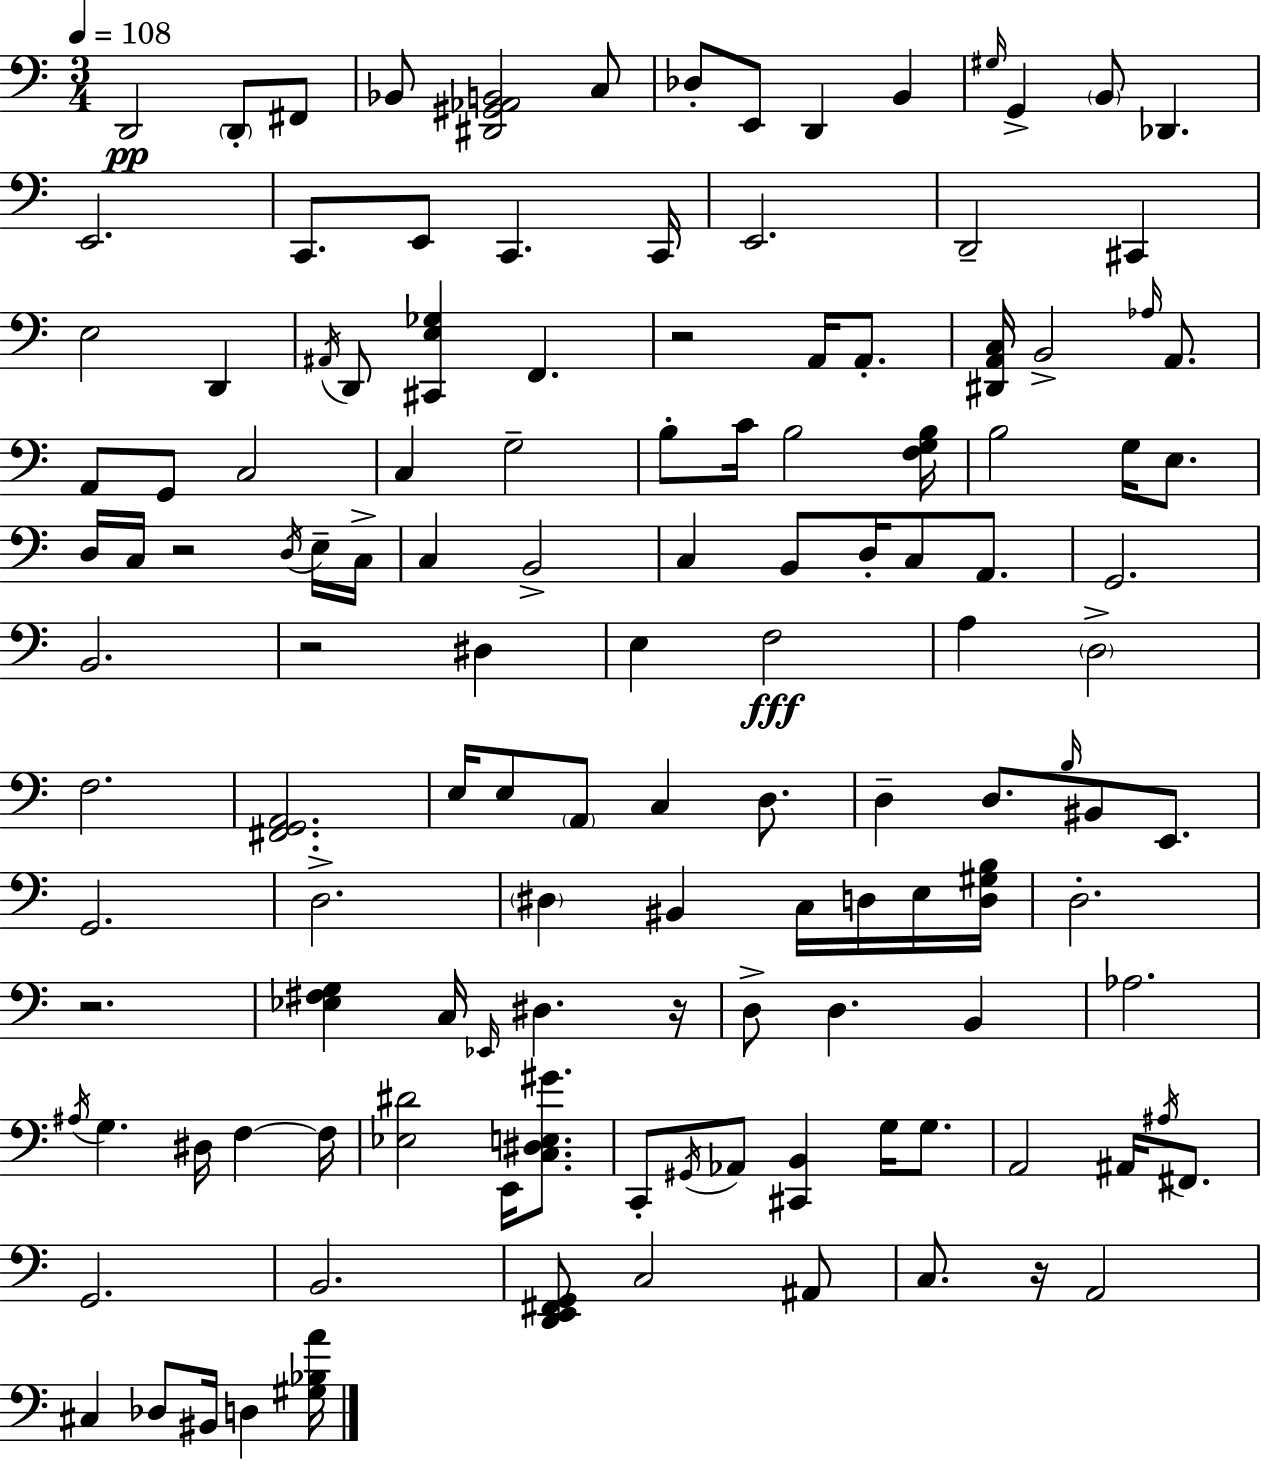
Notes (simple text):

D2/h D2/e F#2/e Bb2/e [D#2,G#2,Ab2,B2]/h C3/e Db3/e E2/e D2/q B2/q {G#3/s} G2/q B2/e Db2/q. E2/h. C2/e. E2/e C2/q. C2/s E2/h. D2/h C#2/q E3/h D2/q {A#2/s} D2/e [C#2,E3,Gb3]/q F2/q. R/h A2/s A2/e. [D#2,A2,C3]/s B2/h {Ab3/s} A2/e. A2/e G2/e C3/h C3/q G3/h B3/e C4/s B3/h [F3,G3,B3]/s B3/h G3/s E3/e. D3/s C3/s R/h {D3/s} E3/s C3/s C3/q B2/h C3/q B2/e D3/s C3/e A2/e. G2/h. B2/h. R/h D#3/q E3/q F3/h A3/q D3/h F3/h. [F#2,G2,A2]/h. E3/s E3/e A2/e C3/q D3/e. D3/q D3/e. {B3/s} B#2/e E2/e. G2/h. D3/h. D#3/q B#2/q C3/s D3/s E3/s [D3,G#3,B3]/s D3/h. R/h. [Eb3,F#3,G3]/q C3/s {Eb2/s} D#3/q. R/s D3/e D3/q. B2/q Ab3/h. {A#3/s} G3/q. D#3/s F3/q F3/s [Eb3,D#4]/h E2/s [C3,D#3,E3,G#4]/e. C2/e {G#2/s} Ab2/e [C#2,B2]/q G3/s G3/e. A2/h A#2/s {A#3/s} F#2/e. G2/h. B2/h. [D2,E2,F#2,G2]/e C3/h A#2/e C3/e. R/s A2/h C#3/q Db3/e B#2/s D3/q [G#3,Bb3,A4]/s